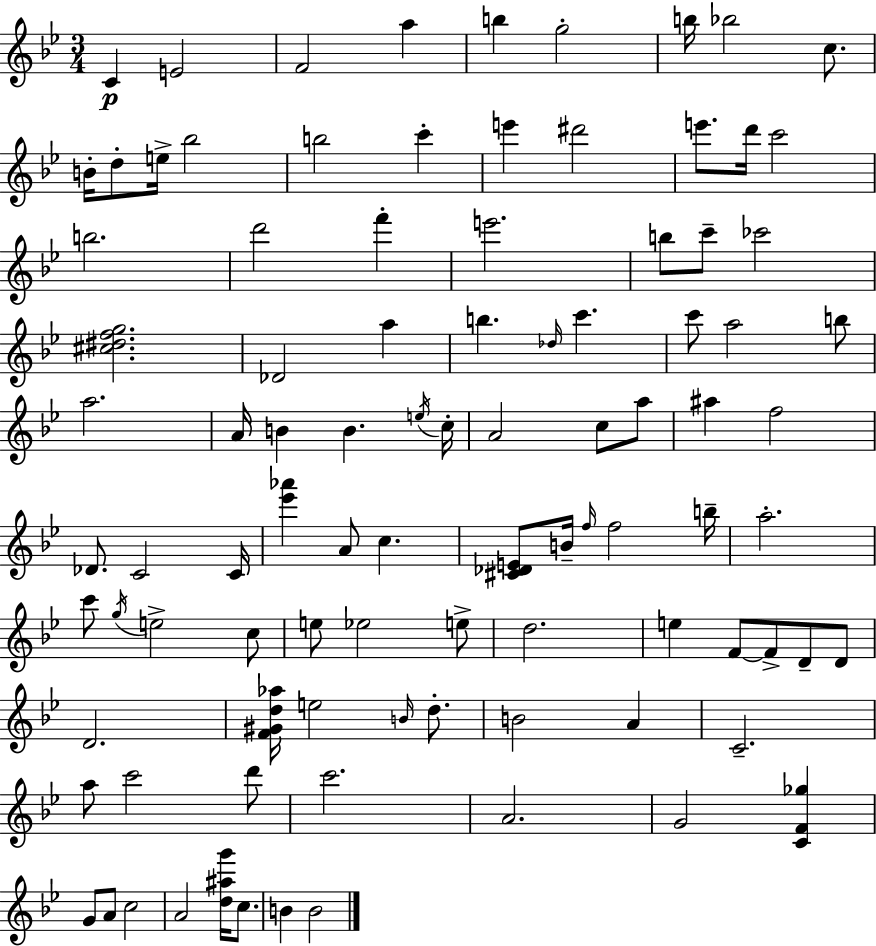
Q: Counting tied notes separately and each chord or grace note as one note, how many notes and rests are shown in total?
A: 95